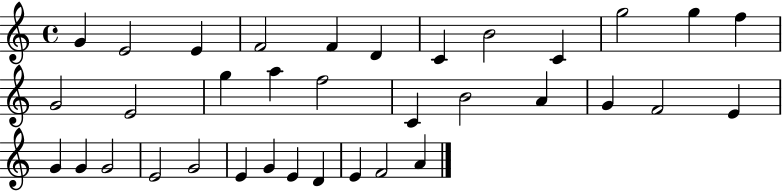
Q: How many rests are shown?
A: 0